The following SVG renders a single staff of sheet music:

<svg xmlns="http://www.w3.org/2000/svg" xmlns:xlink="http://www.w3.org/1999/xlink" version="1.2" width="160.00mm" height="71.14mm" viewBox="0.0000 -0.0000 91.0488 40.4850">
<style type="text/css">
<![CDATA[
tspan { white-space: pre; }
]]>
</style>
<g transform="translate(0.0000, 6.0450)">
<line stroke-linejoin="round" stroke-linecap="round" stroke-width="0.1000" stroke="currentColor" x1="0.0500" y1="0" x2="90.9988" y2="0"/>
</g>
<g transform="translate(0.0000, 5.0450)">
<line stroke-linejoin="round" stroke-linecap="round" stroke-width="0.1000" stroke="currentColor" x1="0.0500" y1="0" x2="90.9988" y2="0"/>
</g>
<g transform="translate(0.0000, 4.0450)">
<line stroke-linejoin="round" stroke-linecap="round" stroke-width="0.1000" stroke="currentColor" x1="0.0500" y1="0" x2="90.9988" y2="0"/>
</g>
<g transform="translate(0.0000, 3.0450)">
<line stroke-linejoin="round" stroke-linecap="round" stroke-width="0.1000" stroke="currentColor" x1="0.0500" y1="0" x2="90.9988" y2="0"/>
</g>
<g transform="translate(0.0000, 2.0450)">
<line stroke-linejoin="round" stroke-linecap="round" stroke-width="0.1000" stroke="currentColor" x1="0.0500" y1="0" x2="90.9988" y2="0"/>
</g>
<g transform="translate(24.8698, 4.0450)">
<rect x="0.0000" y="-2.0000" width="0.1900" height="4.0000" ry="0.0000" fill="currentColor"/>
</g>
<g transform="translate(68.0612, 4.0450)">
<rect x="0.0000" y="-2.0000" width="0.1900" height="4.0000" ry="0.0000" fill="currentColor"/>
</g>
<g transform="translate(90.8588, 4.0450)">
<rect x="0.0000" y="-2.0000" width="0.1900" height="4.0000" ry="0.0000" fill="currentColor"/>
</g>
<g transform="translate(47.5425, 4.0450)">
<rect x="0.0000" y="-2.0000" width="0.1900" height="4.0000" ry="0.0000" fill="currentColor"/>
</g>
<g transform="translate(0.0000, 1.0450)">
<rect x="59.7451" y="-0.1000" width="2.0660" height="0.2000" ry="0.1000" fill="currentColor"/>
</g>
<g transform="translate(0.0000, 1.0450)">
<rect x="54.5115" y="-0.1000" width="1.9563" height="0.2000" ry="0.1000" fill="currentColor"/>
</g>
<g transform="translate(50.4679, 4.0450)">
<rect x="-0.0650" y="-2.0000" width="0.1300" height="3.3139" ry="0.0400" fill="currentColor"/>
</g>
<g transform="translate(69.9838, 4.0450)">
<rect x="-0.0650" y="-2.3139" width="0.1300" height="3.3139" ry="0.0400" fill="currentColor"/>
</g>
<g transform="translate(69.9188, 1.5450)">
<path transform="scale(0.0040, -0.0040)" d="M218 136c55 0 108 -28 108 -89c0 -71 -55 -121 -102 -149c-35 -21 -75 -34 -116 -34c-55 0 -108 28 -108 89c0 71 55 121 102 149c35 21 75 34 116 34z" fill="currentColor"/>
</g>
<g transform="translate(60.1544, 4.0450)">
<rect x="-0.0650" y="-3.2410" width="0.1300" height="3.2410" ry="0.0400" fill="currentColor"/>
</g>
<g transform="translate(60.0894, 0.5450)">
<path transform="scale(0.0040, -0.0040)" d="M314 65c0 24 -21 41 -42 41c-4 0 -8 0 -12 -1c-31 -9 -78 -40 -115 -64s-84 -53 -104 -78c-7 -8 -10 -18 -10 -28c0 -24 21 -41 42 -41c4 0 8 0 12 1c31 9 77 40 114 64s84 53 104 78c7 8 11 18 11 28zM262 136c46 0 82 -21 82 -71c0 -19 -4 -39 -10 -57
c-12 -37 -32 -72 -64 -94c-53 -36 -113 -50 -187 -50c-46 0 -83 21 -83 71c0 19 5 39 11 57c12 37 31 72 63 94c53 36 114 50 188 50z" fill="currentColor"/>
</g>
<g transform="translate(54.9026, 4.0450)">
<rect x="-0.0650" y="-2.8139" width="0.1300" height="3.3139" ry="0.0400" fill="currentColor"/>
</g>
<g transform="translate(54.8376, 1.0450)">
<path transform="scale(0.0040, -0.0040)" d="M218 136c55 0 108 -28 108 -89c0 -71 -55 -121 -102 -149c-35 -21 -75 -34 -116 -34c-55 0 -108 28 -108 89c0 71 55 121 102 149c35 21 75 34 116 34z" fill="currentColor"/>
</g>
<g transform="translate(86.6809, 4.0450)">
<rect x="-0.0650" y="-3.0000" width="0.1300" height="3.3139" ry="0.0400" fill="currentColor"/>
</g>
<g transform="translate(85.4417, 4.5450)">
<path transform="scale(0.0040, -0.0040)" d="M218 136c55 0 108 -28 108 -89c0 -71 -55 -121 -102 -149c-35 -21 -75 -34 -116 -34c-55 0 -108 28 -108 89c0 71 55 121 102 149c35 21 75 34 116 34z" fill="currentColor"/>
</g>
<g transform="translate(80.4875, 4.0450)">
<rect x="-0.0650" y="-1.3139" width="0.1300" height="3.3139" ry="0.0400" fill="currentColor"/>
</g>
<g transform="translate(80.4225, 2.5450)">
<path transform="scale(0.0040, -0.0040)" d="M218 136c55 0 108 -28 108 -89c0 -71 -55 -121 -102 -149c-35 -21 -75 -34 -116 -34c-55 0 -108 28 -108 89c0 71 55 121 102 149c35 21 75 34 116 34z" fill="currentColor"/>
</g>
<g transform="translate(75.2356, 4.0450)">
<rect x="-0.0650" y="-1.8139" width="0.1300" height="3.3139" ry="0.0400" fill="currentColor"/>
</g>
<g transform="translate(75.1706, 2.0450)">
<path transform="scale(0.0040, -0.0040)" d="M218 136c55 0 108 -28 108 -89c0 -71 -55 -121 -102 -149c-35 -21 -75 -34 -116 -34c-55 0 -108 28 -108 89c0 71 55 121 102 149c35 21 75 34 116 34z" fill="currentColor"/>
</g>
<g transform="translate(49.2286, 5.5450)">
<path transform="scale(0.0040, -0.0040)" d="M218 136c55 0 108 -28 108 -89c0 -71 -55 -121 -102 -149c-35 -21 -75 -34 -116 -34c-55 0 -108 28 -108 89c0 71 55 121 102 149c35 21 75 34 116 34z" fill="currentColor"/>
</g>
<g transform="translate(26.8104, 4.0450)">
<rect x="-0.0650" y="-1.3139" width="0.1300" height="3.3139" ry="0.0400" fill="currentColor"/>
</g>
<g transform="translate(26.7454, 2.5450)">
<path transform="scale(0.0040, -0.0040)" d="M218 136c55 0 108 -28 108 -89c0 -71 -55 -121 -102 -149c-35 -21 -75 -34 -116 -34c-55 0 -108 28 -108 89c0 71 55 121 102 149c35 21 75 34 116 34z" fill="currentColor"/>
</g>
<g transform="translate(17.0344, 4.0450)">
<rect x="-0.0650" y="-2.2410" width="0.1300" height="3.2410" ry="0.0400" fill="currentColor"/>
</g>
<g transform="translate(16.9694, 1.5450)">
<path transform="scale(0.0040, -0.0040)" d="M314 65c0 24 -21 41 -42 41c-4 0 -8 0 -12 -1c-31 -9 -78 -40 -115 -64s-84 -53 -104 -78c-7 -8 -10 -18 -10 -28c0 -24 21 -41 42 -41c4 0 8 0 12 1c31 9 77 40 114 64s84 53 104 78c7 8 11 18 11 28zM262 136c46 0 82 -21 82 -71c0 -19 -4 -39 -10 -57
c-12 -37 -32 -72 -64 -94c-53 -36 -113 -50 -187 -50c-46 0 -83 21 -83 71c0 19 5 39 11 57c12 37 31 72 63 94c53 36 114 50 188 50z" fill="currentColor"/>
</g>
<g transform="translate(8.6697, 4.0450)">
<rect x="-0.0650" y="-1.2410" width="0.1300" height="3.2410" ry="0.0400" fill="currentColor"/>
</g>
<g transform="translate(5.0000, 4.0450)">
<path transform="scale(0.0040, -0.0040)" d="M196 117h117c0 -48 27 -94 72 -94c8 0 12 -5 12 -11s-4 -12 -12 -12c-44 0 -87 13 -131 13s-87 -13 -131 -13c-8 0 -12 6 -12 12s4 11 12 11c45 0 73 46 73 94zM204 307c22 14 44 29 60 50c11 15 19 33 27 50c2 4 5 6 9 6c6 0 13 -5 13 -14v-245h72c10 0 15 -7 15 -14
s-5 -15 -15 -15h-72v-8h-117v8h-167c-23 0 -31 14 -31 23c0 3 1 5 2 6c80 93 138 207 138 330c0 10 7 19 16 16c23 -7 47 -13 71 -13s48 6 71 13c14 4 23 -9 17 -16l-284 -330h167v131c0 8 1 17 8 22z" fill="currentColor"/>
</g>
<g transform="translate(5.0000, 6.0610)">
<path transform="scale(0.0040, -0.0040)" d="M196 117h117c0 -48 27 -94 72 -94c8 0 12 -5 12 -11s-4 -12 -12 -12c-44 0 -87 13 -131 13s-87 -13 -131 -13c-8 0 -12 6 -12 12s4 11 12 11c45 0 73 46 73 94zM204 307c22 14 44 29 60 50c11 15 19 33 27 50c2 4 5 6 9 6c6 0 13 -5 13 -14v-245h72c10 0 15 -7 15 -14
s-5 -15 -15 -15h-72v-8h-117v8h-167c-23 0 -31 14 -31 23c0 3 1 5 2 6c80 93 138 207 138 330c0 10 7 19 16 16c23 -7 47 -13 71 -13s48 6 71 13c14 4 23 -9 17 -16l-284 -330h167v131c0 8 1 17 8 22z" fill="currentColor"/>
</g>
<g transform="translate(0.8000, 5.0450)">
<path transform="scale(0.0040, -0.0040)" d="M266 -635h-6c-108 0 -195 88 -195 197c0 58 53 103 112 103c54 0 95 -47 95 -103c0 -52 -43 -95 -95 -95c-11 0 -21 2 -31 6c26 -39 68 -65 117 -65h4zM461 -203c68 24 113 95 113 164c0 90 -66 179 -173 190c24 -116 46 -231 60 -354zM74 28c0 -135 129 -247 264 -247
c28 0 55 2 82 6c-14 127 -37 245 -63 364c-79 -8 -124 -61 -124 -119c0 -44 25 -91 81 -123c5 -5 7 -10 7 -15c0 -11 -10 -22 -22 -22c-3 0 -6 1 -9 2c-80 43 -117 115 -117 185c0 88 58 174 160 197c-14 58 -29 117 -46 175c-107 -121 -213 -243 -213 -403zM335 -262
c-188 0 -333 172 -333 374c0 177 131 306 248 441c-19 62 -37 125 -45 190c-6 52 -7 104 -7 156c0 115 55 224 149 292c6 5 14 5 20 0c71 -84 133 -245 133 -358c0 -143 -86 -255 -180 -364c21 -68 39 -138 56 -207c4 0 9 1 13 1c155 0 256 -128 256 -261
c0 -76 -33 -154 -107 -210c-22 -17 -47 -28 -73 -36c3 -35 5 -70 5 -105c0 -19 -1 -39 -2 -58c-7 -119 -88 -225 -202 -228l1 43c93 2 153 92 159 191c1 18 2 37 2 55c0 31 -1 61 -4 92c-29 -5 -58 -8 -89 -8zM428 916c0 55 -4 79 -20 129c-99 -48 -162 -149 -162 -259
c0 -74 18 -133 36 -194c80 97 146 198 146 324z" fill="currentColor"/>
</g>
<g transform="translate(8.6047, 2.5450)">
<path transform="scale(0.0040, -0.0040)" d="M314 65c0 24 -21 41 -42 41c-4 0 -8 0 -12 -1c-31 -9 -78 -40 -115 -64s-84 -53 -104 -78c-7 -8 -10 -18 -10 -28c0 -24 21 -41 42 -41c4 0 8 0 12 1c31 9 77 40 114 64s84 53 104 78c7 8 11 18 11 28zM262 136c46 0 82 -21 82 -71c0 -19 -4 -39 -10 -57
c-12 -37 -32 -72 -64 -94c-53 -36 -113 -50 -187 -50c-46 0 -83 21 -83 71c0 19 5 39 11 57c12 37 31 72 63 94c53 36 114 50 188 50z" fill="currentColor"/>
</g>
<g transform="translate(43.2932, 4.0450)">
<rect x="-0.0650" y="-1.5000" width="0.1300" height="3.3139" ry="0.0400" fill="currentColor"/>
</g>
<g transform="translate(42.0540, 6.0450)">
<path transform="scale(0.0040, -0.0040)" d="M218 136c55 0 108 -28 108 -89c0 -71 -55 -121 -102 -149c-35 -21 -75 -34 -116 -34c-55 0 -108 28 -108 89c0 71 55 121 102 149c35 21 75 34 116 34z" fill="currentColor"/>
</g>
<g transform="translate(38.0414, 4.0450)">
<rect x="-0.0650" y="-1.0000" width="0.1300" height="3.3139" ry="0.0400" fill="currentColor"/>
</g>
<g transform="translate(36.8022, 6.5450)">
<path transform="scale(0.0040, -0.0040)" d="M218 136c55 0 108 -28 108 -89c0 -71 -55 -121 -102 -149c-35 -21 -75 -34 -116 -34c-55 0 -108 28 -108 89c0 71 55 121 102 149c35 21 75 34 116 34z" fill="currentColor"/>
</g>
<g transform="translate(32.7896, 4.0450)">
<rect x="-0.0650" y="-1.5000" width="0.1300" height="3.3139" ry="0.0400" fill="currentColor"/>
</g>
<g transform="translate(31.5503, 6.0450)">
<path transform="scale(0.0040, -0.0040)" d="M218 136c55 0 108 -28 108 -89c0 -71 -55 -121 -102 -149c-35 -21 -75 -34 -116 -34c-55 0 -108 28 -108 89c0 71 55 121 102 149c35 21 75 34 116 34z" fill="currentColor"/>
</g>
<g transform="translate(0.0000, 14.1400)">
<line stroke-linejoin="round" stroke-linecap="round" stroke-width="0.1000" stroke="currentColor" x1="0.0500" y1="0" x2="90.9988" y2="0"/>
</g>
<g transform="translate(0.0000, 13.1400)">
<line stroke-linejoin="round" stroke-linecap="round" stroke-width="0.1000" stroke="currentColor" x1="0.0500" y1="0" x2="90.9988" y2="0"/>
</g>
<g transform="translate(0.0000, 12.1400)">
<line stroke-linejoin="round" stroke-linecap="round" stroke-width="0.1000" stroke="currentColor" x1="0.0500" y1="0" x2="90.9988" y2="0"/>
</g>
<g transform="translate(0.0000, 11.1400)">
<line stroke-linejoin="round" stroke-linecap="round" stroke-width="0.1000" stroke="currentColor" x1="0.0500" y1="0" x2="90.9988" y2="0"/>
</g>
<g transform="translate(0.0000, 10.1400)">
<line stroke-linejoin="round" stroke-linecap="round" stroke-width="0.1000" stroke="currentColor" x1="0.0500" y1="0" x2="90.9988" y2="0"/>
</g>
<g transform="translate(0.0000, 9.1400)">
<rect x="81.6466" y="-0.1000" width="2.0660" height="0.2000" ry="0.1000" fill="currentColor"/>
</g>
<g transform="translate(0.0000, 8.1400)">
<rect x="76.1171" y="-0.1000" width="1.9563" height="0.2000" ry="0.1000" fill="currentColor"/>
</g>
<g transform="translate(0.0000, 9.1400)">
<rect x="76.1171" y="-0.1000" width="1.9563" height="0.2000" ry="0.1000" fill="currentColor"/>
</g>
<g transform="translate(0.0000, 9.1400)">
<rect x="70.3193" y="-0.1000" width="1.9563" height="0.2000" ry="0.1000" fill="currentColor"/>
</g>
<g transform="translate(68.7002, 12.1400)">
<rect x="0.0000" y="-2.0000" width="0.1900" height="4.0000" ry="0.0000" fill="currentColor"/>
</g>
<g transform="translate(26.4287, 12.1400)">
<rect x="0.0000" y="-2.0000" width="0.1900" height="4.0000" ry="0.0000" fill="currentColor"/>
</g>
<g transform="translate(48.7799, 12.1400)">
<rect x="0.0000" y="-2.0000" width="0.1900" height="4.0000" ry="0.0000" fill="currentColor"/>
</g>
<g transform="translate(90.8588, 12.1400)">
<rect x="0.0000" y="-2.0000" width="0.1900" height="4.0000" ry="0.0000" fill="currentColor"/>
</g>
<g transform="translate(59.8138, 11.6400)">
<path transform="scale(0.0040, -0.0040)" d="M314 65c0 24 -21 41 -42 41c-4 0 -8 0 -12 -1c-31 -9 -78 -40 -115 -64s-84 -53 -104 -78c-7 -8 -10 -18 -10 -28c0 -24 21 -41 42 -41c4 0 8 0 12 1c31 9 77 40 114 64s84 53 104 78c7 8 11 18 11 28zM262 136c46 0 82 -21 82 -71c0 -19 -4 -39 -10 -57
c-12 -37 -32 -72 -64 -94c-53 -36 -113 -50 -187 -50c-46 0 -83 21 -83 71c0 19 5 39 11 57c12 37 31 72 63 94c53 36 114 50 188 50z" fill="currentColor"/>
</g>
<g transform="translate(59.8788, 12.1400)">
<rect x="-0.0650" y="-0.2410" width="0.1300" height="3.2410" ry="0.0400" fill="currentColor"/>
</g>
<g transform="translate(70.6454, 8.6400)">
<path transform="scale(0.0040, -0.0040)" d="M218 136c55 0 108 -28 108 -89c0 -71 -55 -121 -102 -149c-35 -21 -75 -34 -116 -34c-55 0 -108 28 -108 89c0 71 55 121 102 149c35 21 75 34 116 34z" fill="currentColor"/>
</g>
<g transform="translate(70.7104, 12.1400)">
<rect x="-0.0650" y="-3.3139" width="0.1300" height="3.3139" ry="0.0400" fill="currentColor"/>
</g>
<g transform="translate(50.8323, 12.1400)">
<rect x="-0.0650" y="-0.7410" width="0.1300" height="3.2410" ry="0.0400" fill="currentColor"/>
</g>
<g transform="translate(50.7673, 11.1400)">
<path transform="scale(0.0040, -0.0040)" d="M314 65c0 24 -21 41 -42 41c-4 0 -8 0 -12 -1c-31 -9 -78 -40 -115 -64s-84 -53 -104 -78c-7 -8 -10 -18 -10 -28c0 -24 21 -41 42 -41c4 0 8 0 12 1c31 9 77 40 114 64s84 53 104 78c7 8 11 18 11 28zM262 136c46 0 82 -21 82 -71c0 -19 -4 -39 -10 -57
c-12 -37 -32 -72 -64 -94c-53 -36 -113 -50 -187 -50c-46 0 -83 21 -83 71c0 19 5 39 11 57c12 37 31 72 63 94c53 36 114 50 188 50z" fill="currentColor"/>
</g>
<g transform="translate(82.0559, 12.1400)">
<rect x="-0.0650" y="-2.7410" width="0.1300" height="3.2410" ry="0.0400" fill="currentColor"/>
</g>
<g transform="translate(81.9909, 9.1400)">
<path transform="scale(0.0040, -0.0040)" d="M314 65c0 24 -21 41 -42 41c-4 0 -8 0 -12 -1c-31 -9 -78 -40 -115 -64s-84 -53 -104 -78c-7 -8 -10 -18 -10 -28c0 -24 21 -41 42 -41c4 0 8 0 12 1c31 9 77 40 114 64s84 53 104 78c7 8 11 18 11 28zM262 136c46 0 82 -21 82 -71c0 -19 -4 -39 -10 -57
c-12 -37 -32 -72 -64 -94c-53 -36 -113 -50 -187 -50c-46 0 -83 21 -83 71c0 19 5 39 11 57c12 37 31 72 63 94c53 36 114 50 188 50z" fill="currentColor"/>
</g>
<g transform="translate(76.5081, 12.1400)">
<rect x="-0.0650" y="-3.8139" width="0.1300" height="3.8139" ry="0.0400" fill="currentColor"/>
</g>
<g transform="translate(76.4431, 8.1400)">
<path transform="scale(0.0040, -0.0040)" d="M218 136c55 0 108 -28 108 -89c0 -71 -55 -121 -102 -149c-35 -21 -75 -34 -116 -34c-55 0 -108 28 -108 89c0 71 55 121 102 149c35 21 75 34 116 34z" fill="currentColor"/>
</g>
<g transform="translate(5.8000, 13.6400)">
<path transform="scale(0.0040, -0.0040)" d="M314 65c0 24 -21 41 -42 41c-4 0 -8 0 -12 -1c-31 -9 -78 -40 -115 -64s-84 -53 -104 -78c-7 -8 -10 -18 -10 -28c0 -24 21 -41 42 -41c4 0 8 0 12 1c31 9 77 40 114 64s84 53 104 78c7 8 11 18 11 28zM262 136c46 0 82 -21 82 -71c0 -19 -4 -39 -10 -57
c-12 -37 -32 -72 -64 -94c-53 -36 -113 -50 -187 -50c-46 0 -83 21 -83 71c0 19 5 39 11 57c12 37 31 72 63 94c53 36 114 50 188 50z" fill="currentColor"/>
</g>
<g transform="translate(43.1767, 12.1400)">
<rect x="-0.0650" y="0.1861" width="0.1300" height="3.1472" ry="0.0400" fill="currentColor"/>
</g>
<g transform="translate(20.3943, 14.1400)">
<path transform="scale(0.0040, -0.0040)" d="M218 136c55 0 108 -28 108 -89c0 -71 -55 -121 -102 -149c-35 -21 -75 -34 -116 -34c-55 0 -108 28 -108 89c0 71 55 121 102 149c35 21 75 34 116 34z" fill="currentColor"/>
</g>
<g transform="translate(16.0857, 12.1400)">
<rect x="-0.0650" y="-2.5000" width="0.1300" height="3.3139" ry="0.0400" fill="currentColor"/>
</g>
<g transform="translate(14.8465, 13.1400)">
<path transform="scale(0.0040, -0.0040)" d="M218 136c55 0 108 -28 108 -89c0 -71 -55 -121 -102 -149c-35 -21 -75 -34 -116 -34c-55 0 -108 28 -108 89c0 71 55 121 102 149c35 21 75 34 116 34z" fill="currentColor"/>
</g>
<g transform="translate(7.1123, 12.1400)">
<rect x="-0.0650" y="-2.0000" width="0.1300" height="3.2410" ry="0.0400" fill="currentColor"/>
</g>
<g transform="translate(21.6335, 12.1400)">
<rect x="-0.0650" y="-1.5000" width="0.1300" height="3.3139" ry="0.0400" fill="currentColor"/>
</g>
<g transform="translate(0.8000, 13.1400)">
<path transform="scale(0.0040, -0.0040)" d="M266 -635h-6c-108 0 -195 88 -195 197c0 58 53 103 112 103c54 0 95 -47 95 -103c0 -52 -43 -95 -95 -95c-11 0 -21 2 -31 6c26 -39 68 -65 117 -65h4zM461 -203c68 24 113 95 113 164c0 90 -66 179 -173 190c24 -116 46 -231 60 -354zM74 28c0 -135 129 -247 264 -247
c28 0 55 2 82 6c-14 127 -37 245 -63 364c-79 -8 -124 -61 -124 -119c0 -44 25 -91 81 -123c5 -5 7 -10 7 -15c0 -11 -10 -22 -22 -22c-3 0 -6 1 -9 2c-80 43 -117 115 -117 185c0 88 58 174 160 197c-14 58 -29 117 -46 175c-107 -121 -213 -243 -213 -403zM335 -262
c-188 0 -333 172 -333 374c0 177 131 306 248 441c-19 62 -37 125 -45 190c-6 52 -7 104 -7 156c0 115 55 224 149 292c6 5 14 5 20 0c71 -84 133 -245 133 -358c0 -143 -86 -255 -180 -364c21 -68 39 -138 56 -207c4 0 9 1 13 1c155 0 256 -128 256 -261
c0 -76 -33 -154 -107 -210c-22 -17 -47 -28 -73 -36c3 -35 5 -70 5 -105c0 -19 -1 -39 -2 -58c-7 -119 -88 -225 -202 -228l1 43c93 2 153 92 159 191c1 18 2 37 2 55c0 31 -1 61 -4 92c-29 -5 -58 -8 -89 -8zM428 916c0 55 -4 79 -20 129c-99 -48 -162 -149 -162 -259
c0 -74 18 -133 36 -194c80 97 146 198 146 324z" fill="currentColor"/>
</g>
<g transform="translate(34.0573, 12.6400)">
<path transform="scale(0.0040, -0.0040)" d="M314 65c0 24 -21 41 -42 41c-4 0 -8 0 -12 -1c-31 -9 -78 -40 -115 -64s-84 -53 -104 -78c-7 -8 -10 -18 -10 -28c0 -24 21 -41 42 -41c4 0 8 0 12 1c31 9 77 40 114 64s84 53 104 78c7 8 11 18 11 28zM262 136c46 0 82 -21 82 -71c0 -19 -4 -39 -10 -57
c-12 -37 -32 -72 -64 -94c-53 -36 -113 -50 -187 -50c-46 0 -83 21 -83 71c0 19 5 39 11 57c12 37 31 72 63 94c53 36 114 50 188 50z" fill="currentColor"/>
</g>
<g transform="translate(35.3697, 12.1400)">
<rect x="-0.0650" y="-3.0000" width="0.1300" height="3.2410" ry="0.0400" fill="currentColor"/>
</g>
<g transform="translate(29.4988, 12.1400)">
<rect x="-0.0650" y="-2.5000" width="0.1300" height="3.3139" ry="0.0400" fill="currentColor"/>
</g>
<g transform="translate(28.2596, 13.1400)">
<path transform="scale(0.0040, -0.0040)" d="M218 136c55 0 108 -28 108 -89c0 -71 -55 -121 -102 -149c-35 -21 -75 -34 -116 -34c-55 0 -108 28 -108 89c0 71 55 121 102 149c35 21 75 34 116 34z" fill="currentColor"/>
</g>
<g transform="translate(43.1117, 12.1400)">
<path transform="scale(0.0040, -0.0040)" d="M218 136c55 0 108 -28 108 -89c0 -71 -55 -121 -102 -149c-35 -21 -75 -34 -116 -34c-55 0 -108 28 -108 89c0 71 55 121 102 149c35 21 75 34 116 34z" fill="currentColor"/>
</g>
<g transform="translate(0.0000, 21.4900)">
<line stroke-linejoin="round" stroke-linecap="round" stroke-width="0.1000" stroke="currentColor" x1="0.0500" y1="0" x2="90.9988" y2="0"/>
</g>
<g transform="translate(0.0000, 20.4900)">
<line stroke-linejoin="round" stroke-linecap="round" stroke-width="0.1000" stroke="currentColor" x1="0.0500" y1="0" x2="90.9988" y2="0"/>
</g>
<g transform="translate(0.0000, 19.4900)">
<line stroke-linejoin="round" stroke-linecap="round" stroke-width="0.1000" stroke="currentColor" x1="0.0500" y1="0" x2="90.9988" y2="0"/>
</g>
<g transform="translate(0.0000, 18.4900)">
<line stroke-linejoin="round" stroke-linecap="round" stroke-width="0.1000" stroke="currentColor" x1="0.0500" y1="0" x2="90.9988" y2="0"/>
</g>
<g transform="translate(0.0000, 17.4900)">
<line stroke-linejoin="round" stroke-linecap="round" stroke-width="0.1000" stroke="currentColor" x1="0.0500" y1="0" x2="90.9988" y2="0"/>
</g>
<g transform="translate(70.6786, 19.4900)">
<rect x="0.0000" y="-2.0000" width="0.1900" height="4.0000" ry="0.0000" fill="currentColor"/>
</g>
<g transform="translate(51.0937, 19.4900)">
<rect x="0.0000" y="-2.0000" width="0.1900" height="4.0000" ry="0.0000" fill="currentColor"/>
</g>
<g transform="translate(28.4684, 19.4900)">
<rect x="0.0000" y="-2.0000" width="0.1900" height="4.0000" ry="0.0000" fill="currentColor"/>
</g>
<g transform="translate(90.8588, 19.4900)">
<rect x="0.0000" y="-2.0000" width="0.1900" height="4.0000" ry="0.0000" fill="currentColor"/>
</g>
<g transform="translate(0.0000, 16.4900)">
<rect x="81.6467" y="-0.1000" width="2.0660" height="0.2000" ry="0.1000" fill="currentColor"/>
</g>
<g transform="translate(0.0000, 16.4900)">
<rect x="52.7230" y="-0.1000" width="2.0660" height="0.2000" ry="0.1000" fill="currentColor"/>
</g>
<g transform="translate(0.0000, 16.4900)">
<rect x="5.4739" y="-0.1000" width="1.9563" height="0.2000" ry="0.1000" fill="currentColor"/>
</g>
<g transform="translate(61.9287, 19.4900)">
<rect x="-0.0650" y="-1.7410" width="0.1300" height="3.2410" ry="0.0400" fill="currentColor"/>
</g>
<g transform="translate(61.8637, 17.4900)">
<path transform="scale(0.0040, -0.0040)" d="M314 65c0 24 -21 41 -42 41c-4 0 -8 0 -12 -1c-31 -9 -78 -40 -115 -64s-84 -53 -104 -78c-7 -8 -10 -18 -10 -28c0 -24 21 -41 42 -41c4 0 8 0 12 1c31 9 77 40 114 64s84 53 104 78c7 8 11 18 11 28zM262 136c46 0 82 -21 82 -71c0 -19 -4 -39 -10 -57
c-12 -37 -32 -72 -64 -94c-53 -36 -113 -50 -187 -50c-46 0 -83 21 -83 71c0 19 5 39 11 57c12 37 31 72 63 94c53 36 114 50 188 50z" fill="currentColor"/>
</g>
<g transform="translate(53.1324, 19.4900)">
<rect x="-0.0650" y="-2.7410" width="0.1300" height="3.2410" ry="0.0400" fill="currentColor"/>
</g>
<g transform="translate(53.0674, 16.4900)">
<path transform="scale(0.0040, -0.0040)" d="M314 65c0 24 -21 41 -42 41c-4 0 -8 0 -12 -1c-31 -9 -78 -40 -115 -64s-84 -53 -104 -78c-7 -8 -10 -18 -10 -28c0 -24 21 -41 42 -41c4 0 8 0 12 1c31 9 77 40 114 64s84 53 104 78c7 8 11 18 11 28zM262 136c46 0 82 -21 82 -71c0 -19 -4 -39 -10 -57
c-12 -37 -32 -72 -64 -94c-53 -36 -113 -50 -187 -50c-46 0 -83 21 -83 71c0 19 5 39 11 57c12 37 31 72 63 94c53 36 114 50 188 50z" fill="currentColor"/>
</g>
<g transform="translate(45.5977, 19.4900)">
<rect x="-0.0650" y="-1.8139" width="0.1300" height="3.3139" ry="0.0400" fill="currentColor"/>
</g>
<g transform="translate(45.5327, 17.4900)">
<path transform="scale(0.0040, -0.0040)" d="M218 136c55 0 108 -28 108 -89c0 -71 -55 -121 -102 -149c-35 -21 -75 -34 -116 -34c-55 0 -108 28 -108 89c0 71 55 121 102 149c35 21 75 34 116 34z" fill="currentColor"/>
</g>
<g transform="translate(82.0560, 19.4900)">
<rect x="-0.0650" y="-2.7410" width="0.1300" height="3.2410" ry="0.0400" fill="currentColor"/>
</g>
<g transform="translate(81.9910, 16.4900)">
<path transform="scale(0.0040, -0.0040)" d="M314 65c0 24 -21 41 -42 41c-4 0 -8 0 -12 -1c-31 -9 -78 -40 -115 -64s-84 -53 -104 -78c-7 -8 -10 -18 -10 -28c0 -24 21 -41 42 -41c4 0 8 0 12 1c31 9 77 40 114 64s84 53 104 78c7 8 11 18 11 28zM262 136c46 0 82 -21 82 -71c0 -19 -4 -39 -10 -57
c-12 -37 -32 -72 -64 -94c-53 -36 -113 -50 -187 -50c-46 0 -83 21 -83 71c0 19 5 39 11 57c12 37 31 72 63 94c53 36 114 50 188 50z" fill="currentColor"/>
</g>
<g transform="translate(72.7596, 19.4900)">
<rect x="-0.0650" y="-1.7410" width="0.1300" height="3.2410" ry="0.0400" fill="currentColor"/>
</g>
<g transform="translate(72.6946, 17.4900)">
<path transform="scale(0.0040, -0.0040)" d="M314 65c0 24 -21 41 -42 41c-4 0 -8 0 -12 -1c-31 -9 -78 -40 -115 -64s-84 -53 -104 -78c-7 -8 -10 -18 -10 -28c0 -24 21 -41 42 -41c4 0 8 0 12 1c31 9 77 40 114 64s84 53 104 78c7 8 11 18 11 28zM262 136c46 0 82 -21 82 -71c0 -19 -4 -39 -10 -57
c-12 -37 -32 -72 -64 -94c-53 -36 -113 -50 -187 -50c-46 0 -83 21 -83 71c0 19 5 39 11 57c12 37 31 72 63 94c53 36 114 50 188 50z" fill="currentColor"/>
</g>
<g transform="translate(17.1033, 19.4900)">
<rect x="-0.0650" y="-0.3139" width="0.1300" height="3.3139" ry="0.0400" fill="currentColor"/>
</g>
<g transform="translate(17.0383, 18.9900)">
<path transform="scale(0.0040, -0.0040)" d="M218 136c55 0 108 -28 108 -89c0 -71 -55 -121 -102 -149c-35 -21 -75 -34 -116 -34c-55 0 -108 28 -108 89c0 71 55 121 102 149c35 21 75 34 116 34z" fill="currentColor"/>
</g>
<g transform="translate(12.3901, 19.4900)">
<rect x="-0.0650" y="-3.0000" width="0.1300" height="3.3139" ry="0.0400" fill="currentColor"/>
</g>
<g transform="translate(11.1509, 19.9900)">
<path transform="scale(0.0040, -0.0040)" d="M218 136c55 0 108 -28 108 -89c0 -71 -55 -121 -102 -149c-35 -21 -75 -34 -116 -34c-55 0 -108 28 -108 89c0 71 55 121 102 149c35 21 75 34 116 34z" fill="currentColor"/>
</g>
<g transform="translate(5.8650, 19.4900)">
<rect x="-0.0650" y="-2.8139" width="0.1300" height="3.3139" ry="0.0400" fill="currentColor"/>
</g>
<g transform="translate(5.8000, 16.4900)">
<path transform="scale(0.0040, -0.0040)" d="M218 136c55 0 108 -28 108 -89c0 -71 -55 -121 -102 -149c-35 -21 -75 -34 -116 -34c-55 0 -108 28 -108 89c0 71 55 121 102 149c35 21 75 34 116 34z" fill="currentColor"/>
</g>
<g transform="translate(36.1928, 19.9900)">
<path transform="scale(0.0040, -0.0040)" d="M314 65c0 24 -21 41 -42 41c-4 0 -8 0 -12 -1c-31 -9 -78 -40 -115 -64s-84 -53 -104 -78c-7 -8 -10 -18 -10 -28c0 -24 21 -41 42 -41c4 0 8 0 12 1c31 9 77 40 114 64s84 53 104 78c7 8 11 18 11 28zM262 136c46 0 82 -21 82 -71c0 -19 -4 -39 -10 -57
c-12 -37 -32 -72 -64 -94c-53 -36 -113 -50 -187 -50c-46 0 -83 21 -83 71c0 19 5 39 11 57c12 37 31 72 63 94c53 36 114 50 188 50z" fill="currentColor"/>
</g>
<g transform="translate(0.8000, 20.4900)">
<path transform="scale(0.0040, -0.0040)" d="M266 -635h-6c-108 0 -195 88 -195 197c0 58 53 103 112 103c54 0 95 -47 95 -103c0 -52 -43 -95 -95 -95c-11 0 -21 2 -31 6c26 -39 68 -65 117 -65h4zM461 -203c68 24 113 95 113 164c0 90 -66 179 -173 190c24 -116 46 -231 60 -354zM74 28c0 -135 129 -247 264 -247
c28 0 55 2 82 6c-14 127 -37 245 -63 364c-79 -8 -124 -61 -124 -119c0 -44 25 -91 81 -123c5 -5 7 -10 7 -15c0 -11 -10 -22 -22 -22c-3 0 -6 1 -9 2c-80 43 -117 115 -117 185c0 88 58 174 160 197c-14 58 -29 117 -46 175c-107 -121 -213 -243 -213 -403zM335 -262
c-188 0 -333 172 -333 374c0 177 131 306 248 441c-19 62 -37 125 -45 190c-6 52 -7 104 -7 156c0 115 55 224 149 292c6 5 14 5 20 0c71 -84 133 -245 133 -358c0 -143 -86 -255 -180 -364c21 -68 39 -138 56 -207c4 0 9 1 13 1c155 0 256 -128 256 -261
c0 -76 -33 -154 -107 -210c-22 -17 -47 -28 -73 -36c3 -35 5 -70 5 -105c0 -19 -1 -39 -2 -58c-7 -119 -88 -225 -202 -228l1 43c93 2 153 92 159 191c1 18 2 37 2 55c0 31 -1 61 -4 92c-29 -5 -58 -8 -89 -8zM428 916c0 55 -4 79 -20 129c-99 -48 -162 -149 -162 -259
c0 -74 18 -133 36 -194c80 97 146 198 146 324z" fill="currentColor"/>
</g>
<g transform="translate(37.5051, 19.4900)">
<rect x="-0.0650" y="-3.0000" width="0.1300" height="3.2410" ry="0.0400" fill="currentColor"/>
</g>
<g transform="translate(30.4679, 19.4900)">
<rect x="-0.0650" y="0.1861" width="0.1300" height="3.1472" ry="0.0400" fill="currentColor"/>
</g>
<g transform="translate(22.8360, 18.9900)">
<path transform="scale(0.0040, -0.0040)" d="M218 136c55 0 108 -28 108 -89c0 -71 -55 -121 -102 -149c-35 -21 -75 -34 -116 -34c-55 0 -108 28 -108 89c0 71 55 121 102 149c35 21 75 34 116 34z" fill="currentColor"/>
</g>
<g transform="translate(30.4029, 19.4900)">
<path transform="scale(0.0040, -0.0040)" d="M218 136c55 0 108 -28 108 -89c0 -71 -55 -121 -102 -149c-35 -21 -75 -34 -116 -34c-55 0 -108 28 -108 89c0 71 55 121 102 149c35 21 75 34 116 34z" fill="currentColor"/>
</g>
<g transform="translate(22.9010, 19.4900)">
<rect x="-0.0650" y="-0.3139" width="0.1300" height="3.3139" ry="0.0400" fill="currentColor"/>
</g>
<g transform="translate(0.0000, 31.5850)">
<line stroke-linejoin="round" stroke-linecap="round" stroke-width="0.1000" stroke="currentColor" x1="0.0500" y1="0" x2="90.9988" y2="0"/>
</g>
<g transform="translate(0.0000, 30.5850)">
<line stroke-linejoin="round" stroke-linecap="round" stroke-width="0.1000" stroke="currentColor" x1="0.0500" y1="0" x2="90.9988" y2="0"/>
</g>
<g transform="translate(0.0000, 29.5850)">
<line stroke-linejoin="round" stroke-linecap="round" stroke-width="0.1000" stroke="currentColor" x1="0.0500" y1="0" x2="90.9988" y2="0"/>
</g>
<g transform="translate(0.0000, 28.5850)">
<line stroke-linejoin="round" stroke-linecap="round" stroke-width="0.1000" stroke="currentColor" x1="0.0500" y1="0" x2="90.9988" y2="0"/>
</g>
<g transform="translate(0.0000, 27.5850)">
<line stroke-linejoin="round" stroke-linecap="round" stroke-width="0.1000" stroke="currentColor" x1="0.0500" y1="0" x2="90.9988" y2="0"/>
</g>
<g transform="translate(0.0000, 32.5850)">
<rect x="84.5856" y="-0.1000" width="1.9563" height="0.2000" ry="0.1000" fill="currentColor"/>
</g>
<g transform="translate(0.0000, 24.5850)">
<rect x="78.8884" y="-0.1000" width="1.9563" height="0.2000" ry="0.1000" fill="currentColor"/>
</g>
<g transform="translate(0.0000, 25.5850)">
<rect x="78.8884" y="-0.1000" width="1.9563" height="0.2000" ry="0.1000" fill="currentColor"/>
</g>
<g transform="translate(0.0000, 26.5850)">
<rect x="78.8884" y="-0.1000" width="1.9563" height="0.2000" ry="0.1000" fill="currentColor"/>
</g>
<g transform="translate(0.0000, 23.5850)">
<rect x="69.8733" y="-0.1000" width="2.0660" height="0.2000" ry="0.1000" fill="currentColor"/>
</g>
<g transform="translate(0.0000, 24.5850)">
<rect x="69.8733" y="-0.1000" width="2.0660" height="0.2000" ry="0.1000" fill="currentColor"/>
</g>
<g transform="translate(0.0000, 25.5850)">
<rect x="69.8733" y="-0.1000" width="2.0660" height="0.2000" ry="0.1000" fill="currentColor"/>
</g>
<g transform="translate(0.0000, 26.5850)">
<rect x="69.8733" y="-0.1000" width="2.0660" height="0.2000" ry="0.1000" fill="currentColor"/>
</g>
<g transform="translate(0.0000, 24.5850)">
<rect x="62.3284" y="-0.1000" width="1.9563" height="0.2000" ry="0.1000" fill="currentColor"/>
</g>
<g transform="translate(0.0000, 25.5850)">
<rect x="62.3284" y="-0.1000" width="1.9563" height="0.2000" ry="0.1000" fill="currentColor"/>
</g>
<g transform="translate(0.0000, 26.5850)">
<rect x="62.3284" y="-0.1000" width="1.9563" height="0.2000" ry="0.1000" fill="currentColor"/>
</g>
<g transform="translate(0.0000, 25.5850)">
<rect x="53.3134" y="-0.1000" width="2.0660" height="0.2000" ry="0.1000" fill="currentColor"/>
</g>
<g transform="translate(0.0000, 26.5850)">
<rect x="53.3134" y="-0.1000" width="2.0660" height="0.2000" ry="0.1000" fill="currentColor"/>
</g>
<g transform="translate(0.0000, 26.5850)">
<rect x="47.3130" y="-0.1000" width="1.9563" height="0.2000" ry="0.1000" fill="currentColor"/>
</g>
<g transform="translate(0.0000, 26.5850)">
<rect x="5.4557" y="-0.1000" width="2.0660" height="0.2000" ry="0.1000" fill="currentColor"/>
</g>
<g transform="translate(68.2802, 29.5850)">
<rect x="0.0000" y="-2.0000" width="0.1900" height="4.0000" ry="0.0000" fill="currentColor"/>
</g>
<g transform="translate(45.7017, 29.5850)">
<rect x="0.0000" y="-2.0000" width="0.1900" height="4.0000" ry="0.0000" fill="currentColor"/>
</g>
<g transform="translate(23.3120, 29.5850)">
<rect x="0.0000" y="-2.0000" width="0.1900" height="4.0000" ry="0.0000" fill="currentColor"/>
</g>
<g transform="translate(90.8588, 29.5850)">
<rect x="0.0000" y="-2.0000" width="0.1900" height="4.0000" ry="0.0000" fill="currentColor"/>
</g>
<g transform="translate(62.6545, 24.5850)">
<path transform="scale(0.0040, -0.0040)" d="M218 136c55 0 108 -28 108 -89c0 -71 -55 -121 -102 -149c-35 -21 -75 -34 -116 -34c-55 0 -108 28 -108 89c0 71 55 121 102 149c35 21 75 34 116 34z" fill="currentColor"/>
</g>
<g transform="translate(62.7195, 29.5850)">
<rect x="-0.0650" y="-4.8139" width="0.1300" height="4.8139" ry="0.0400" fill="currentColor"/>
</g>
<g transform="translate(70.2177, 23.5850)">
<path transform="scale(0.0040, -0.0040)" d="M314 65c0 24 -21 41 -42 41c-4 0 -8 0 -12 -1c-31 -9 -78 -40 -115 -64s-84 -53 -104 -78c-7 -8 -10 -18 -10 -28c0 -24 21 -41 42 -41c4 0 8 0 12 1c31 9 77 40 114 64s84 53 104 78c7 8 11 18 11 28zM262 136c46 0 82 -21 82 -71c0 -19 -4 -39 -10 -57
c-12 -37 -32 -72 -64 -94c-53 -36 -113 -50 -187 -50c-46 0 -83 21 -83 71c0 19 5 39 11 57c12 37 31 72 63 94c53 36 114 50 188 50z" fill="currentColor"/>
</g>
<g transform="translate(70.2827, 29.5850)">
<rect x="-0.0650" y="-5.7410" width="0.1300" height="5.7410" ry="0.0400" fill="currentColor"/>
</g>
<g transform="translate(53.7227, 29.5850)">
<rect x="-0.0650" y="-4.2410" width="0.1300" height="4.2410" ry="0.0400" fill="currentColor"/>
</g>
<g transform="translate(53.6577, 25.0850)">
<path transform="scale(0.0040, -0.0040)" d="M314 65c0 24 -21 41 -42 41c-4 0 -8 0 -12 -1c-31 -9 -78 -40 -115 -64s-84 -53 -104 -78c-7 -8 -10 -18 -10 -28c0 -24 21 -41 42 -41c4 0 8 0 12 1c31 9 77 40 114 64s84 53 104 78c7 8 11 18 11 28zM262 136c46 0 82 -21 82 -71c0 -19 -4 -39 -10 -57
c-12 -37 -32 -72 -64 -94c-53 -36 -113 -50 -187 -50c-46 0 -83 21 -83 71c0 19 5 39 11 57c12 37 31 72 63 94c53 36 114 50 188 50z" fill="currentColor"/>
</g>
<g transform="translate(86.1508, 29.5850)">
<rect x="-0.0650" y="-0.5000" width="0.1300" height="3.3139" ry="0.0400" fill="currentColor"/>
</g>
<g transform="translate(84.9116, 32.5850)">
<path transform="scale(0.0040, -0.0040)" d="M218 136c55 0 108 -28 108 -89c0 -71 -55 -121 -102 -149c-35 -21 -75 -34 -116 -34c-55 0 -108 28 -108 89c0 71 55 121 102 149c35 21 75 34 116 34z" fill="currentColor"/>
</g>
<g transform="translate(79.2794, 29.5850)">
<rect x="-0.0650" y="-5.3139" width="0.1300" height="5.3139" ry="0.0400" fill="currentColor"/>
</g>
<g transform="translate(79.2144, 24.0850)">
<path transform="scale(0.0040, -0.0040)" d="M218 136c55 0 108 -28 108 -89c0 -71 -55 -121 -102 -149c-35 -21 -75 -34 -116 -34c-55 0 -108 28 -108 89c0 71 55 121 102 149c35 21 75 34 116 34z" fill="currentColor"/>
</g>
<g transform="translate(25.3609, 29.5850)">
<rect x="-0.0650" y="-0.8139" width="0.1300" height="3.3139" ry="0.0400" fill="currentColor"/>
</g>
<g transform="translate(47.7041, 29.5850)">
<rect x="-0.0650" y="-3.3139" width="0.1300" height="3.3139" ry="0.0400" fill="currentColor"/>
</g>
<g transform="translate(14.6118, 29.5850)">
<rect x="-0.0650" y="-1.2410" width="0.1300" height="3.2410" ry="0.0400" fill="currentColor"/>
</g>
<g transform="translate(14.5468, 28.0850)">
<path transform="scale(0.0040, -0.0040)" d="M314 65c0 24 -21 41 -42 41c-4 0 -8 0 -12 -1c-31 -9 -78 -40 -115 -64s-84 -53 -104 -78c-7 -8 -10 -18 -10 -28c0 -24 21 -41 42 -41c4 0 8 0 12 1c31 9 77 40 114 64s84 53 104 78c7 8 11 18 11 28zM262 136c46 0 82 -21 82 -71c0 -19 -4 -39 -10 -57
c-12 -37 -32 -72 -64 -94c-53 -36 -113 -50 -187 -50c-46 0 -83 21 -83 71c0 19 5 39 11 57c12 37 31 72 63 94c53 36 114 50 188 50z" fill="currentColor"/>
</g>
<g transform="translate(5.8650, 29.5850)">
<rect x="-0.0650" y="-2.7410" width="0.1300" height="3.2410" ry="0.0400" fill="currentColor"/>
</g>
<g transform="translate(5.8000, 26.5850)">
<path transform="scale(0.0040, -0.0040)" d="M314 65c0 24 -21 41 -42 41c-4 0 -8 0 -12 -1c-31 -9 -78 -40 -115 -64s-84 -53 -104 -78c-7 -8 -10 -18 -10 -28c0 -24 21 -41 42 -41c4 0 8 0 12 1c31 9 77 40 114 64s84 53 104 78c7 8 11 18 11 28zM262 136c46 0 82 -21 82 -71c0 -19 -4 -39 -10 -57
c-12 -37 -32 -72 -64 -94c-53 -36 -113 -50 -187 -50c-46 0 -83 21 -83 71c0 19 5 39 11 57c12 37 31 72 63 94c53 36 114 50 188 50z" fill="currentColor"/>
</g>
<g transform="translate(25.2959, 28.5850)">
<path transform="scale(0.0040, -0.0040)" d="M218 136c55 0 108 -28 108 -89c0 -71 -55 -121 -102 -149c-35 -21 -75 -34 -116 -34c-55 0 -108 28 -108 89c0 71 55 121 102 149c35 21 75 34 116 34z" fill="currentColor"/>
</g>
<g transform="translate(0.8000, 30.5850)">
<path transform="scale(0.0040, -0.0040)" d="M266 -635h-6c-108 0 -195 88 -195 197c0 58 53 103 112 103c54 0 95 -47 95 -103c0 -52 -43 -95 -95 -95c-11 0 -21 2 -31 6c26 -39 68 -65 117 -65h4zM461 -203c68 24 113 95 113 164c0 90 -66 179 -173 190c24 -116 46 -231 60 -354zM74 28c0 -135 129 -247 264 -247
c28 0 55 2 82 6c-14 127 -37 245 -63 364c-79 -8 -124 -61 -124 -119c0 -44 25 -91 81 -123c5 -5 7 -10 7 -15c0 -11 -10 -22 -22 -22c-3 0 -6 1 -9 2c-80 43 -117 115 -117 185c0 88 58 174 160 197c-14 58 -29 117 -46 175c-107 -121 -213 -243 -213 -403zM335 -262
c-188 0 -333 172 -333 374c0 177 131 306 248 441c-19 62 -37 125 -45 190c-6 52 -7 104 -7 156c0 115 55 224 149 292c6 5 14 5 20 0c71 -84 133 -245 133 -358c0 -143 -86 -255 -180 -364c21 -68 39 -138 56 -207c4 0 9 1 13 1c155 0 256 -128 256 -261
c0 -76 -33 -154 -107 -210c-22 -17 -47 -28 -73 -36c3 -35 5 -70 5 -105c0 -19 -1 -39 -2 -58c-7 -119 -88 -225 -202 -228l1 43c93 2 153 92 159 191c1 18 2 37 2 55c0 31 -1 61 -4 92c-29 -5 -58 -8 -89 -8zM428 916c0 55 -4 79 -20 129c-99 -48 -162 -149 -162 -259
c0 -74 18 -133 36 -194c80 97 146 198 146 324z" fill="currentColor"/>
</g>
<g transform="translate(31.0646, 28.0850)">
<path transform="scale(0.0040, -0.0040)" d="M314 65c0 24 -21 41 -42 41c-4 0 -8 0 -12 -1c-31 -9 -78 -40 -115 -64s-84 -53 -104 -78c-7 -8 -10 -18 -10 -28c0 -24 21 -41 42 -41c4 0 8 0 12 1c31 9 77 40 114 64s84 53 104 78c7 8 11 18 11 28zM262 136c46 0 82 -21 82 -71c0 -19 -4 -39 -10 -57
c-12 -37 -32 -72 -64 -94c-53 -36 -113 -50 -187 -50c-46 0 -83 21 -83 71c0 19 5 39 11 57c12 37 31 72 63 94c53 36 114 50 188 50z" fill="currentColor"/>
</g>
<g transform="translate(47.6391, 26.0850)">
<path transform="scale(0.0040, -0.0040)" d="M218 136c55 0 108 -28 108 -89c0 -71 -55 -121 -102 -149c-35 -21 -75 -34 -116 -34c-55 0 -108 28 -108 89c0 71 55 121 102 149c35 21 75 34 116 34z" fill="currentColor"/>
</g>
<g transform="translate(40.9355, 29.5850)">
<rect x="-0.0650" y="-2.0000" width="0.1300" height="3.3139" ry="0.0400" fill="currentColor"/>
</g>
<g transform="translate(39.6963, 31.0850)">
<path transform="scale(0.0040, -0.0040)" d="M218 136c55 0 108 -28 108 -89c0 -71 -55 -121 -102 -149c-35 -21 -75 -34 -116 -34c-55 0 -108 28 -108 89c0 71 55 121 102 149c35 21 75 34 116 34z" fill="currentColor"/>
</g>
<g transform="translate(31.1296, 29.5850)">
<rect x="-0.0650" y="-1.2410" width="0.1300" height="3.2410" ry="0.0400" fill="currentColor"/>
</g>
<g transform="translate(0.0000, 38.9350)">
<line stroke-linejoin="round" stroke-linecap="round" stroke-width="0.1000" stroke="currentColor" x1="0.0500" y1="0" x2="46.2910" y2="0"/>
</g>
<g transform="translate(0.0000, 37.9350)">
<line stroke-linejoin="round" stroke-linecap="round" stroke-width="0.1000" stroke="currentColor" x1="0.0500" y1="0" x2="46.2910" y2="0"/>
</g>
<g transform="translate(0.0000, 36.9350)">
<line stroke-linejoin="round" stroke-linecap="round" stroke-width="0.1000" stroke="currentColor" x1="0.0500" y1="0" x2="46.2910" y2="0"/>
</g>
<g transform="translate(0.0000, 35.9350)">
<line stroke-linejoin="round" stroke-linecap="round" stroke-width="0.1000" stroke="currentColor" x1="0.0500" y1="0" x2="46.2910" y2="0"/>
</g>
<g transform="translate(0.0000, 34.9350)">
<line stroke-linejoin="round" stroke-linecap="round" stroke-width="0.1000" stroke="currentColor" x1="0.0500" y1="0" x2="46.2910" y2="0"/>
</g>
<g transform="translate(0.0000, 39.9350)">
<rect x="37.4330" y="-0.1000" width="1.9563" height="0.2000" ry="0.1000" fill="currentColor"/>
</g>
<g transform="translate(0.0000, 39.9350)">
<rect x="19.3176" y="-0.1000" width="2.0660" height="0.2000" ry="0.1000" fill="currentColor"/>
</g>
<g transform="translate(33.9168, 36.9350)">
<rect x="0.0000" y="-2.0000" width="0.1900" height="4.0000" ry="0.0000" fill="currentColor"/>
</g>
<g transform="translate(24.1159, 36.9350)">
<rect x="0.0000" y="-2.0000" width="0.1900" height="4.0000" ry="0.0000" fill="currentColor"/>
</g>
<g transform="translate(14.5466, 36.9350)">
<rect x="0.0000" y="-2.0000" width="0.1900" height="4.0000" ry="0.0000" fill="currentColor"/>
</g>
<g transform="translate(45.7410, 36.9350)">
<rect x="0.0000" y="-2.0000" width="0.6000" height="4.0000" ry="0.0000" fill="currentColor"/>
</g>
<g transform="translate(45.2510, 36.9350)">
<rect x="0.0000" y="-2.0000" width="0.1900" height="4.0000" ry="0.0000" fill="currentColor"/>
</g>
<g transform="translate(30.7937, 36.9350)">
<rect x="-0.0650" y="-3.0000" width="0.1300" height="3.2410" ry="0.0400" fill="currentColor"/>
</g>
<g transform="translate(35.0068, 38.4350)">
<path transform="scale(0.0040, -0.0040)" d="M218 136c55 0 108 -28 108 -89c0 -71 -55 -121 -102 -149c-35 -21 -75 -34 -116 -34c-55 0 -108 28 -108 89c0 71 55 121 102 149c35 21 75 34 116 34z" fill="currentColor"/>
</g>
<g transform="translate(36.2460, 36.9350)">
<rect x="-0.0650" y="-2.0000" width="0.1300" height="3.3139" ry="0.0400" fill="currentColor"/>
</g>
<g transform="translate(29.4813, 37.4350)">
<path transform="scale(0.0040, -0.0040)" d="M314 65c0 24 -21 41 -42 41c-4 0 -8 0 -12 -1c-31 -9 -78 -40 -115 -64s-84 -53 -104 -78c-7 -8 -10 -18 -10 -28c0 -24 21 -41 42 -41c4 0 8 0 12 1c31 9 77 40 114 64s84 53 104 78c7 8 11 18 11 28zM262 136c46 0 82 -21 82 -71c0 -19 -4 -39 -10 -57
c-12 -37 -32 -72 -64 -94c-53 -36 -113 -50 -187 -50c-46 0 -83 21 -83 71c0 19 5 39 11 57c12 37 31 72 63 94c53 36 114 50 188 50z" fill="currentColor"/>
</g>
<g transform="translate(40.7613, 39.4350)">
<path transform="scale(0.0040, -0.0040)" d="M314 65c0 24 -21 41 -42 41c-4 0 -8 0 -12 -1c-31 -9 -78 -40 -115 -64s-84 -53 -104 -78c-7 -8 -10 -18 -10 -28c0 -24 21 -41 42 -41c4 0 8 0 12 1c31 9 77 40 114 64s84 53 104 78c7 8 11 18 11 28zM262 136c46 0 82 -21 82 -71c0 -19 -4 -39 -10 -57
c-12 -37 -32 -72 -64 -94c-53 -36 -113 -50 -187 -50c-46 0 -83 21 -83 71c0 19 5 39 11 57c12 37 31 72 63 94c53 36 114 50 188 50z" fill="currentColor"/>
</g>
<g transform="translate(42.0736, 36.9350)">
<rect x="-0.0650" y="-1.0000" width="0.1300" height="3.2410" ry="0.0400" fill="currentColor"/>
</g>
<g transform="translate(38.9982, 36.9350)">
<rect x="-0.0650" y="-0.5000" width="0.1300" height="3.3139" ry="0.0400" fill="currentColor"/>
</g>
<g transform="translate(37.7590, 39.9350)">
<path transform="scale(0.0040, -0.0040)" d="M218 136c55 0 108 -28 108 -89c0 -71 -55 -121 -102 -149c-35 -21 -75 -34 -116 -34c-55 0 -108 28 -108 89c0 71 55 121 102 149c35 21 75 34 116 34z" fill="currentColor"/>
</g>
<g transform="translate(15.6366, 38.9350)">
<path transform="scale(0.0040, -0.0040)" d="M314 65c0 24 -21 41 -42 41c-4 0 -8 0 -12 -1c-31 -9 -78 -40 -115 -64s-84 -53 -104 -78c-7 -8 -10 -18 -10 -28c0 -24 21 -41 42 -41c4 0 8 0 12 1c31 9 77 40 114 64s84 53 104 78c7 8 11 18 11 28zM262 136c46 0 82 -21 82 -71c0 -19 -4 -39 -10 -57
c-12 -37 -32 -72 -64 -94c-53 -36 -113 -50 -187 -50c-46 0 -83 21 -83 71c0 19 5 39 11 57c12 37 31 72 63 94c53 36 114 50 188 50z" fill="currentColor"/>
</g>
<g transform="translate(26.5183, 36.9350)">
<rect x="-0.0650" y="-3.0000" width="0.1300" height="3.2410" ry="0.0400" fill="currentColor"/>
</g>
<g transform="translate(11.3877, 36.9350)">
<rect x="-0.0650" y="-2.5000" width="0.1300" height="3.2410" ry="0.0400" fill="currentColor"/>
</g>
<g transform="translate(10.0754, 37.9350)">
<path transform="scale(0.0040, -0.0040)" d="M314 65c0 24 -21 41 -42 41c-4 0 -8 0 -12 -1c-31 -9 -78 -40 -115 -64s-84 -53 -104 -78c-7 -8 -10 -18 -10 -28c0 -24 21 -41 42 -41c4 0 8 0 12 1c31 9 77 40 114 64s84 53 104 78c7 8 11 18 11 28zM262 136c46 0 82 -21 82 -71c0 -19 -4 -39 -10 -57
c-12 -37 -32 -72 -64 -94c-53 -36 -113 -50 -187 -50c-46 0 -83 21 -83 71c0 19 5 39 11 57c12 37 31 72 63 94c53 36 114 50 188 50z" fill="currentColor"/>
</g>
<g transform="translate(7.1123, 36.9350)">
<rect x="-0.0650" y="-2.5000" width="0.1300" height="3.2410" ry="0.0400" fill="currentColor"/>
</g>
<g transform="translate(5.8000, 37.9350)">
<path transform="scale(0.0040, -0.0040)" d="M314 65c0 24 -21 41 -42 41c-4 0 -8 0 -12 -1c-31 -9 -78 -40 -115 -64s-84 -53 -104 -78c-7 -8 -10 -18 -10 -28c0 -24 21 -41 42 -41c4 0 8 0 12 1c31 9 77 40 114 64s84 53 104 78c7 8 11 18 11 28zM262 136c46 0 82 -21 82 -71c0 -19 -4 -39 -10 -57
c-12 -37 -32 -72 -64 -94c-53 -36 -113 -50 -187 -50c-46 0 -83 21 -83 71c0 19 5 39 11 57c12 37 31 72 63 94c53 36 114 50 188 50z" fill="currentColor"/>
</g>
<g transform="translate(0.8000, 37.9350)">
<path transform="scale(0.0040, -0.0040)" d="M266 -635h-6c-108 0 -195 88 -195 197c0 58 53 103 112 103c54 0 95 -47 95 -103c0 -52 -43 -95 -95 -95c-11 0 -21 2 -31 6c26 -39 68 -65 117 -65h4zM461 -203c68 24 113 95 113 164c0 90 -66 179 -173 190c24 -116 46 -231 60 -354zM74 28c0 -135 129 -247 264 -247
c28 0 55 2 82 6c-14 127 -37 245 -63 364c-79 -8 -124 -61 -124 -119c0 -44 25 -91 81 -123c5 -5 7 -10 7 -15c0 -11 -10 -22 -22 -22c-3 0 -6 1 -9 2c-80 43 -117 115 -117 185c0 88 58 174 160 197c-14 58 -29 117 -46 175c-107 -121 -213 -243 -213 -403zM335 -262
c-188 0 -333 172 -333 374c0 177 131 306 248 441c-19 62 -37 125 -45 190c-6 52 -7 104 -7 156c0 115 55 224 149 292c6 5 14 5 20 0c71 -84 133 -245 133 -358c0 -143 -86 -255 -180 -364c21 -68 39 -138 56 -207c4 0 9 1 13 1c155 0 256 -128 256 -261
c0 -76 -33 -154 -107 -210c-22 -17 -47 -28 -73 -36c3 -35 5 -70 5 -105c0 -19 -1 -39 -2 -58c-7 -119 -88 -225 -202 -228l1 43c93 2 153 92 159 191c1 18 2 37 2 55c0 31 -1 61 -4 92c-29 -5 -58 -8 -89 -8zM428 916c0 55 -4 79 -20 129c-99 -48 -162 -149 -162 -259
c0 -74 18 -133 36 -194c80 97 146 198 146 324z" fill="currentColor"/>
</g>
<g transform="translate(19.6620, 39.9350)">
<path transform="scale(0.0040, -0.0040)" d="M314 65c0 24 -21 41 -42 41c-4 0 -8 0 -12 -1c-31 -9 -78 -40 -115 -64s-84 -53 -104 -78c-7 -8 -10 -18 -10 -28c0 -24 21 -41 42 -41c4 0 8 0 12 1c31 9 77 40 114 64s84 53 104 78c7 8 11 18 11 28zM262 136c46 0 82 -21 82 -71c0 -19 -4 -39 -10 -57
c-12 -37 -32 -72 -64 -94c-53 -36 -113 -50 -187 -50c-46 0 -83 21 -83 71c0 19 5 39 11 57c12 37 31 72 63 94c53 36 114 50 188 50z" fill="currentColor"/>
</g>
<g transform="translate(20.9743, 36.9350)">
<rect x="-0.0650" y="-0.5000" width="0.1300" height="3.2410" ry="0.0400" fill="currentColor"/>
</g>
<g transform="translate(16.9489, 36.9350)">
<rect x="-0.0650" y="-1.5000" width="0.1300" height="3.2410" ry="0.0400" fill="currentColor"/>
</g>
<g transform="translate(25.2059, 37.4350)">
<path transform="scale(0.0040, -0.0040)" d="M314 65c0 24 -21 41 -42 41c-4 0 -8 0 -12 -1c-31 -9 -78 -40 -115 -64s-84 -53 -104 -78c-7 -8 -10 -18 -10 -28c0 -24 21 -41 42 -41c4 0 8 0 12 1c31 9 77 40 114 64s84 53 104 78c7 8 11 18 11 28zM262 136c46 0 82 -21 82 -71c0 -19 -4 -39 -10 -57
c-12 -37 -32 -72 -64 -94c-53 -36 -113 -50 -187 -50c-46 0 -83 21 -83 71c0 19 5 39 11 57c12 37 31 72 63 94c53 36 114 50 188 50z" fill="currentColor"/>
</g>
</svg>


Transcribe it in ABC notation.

X:1
T:
M:4/4
L:1/8
K:C
e4 g4 | e2 E2 D2 E2 | F2 a2 b4 | g2 f2 e2 A2 |
F4 G2 E2 | G2 A4 B2 | d4 c4 | b2 c'2 a4 |
a2 A2 c2 c2 | B2 A4 f2 | a4 f4 | f4 a4 |
a4 e4 | d2 e4 F2 | b2 d'4 e'2 | g'4 f'2 C2 |
G4 G4 | E4 C4 | A4 A4 | F2 C2 D4 |]